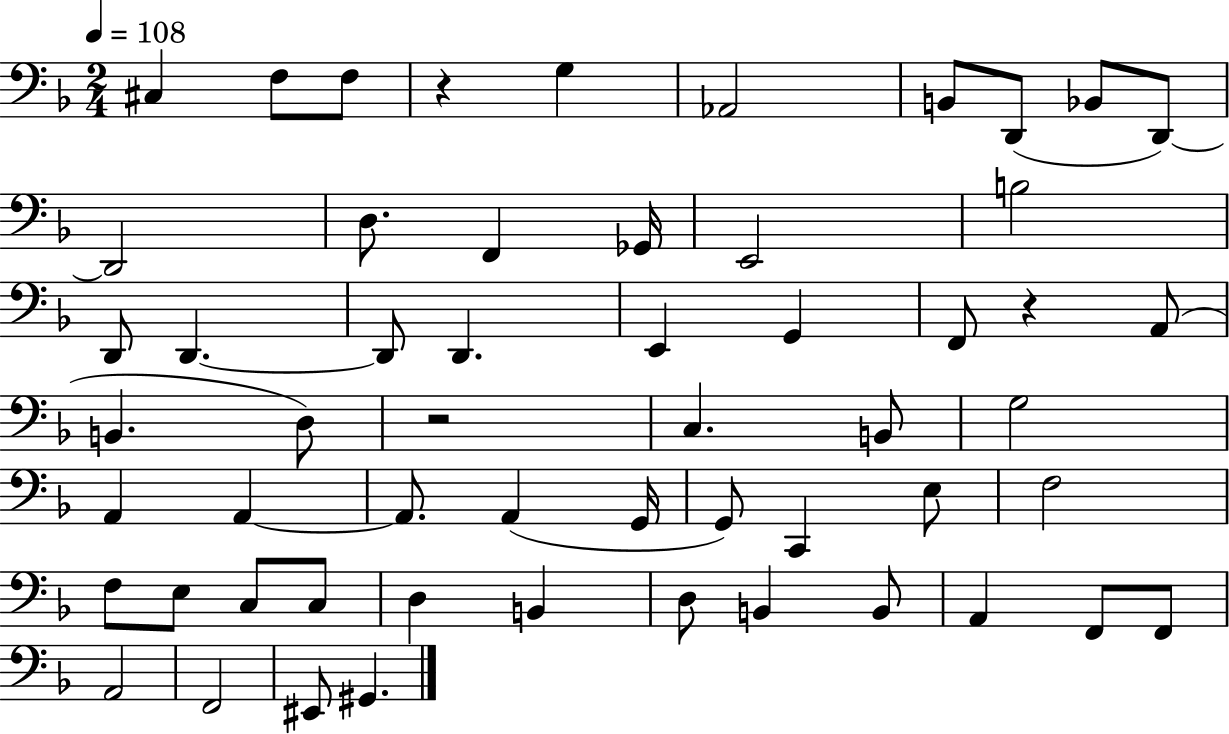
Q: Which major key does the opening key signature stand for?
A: F major